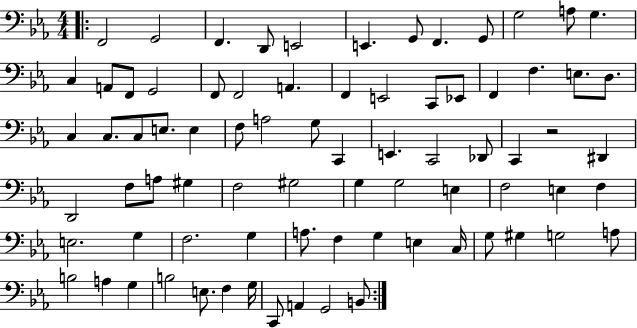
F2/h G2/h F2/q. D2/e E2/h E2/q. G2/e F2/q. G2/e G3/h A3/e G3/q. C3/q A2/e F2/e G2/h F2/e F2/h A2/q. F2/q E2/h C2/e Eb2/e F2/q F3/q. E3/e. D3/e. C3/q C3/e. C3/e E3/e. E3/q F3/e A3/h G3/e C2/q E2/q. C2/h Db2/e C2/q R/h D#2/q D2/h F3/e A3/e G#3/q F3/h G#3/h G3/q G3/h E3/q F3/h E3/q F3/q E3/h. G3/q F3/h. G3/q A3/e. F3/q G3/q E3/q C3/s G3/e G#3/q G3/h A3/e B3/h A3/q G3/q B3/h E3/e. F3/q G3/s C2/e A2/q G2/h B2/e